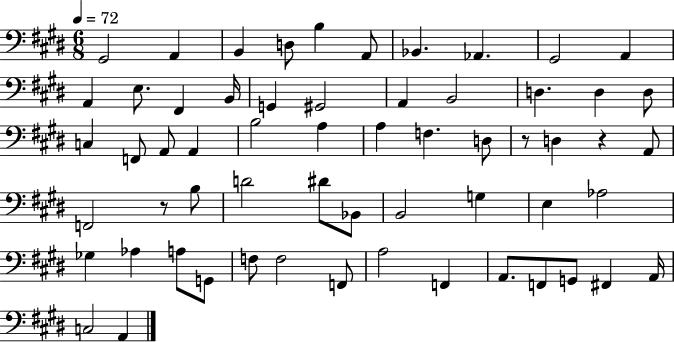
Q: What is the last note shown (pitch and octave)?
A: A2